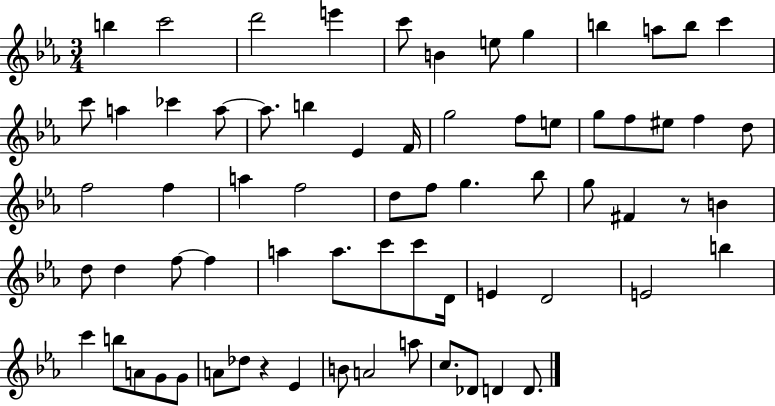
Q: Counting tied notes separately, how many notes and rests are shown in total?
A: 69